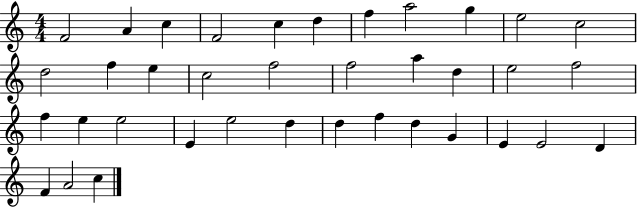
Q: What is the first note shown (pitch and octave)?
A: F4